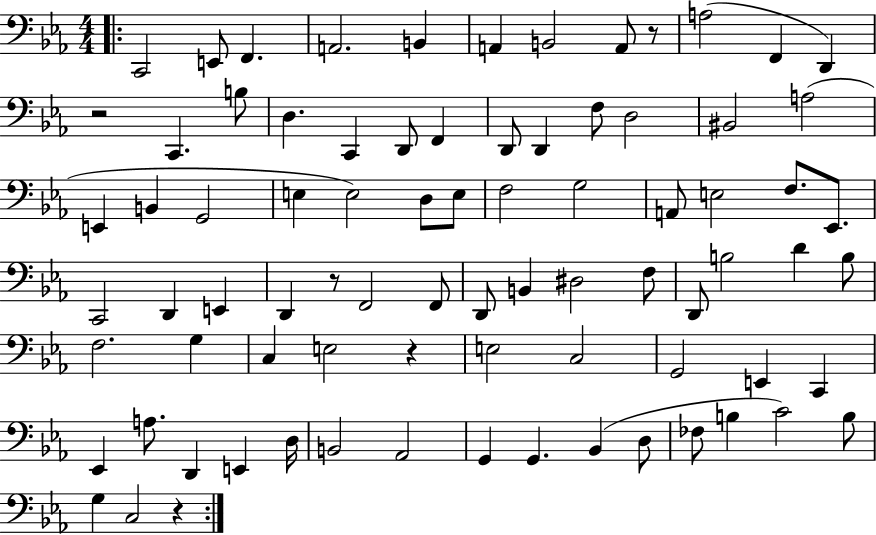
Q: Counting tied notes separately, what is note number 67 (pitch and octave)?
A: G2